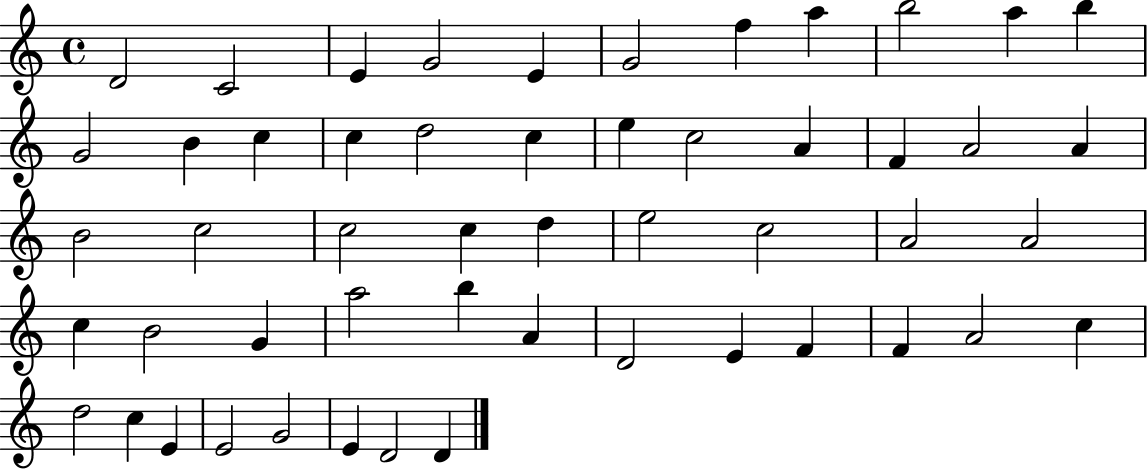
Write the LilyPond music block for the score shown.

{
  \clef treble
  \time 4/4
  \defaultTimeSignature
  \key c \major
  d'2 c'2 | e'4 g'2 e'4 | g'2 f''4 a''4 | b''2 a''4 b''4 | \break g'2 b'4 c''4 | c''4 d''2 c''4 | e''4 c''2 a'4 | f'4 a'2 a'4 | \break b'2 c''2 | c''2 c''4 d''4 | e''2 c''2 | a'2 a'2 | \break c''4 b'2 g'4 | a''2 b''4 a'4 | d'2 e'4 f'4 | f'4 a'2 c''4 | \break d''2 c''4 e'4 | e'2 g'2 | e'4 d'2 d'4 | \bar "|."
}